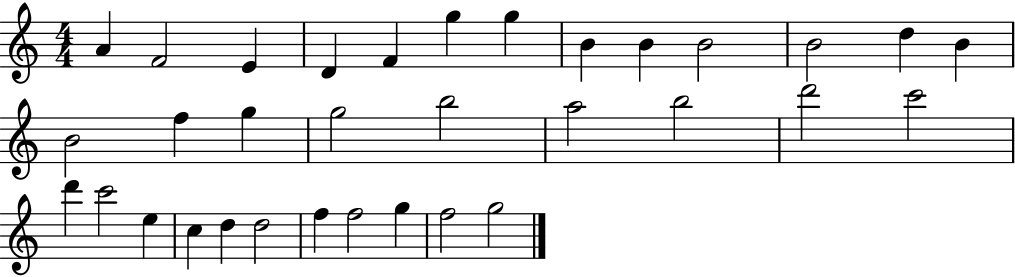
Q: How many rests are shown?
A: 0